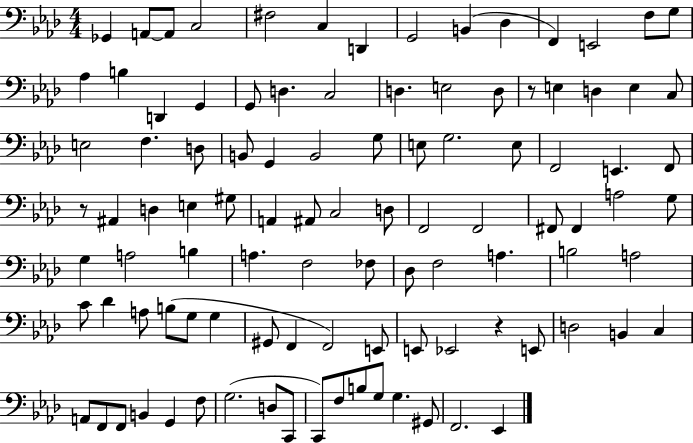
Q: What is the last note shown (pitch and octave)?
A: Eb2